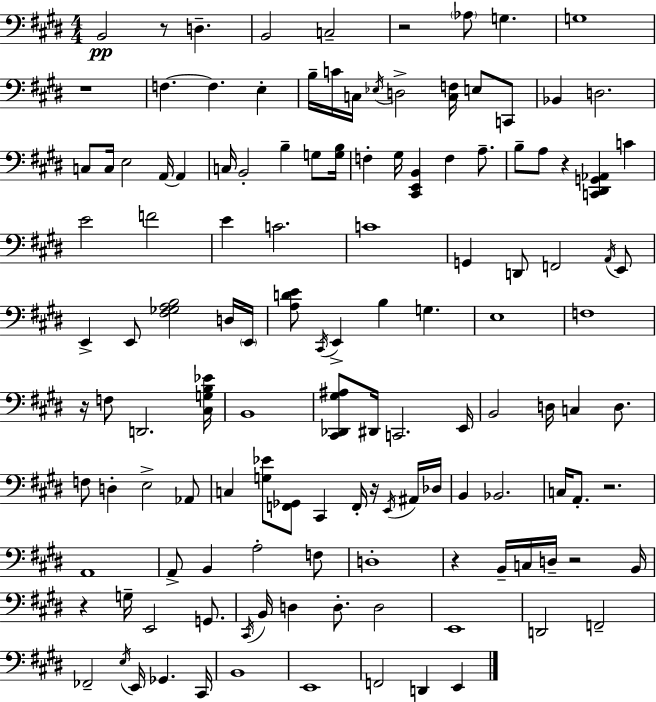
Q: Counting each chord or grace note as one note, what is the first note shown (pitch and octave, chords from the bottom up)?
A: B2